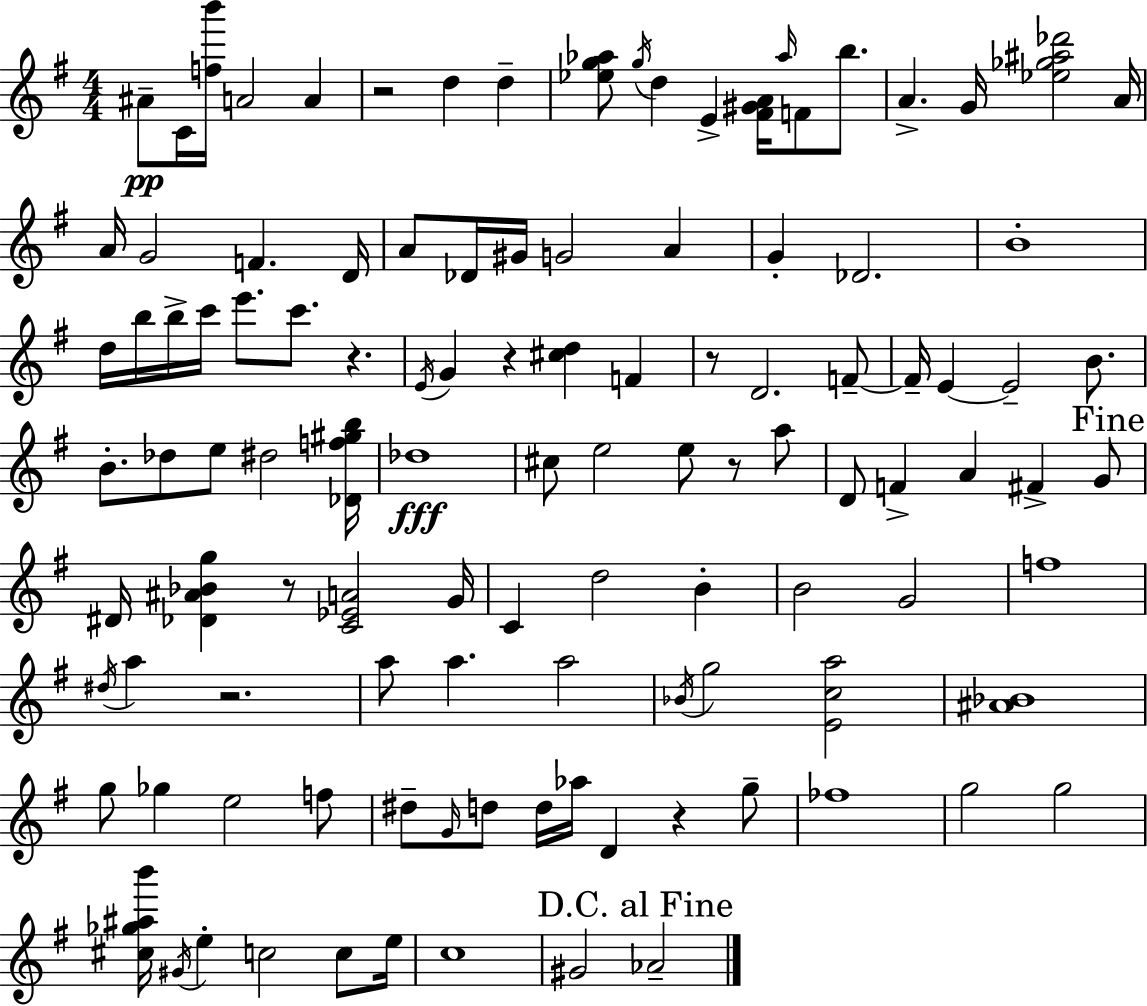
{
  \clef treble
  \numericTimeSignature
  \time 4/4
  \key g \major
  ais'8--\pp c'16 <f'' b'''>16 a'2 a'4 | r2 d''4 d''4-- | <ees'' g'' aes''>8 \acciaccatura { g''16 } d''4 e'4-> <fis' gis' a'>16 \grace { aes''16 } f'8 b''8. | a'4.-> g'16 <ees'' ges'' ais'' des'''>2 a'16 | \break a'16 g'2 f'4. d'16 | a'8 des'16 gis'16 g'2 a'4 | g'4-. des'2. | b'1-. | \break d''16 b''16 b''16-> c'''16 e'''8. c'''8. r4. | \acciaccatura { e'16 } g'4 r4 <cis'' d''>4 f'4 | r8 d'2. f'8--~ | f'16-- e'4~ e'2-- b'8. | \break b'8.-. des''8 e''8 dis''2 <des' f'' gis'' b''>16 | des''1\fff | cis''8 e''2 e''8 r8 a''8 | d'8 f'4-> a'4 fis'4-> g'8 | \break \once \override Score.RehearsalMark.break-visibility = #begin-of-line-invisible \once \override Score.RehearsalMark.self-alignment-X = #RIGHT \mark "Fine" dis'16 <des' ais' bes' g''>4 r8 <c' ees' a'>2 g'16 | c'4 d''2 b'4-. | b'2 g'2 | f''1 | \break \acciaccatura { dis''16 } a''4 r2. | a''8 a''4. a''2 | \acciaccatura { bes'16 } g''2 <e' c'' a''>2 | <ais' bes'>1 | \break g''8 ges''4 e''2 f''8 | dis''8-- \grace { g'16 } d''8 d''16 aes''16 d'4 r4 g''8-- | fes''1 | g''2 g''2 | \break <cis'' ges'' ais'' b'''>16 \acciaccatura { gis'16 } e''4-. c''2 c''8 e''16 | c''1 | gis'2 aes'2-- | \once \override Score.RehearsalMark.break-visibility = #begin-of-line-invisible \once \override Score.RehearsalMark.self-alignment-X = #RIGHT \mark "D.C. al Fine" \bar "|."
}